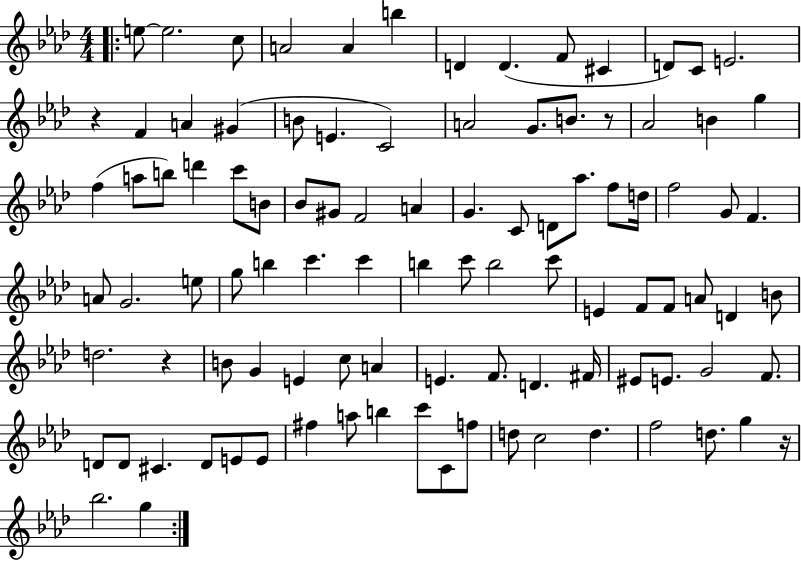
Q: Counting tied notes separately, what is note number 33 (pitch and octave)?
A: G#4